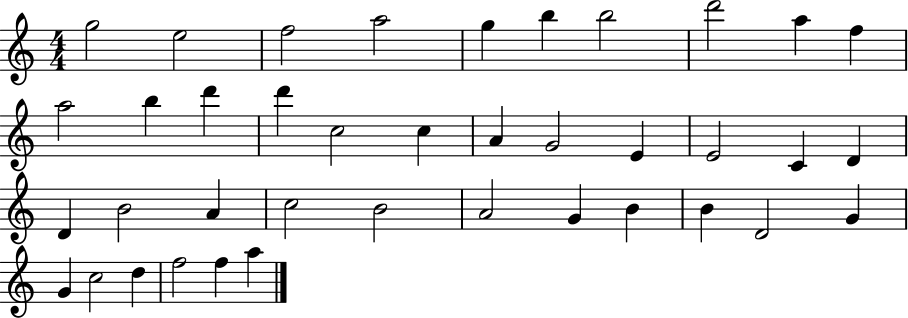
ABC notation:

X:1
T:
M:4/4
L:1/8
K:C
g4 e4 | f4 a4 | g2 b2 b4 | d'4 a2 f2 |
a4 b2 d'2 | d'2 c4 c2 | A2 G4 E2 | E4 C2 D2 |
D2 B4 A2 | c4 B4 | A4 G2 B2 | B2 D4 G2 |
G2 c4 d2 | f4 f2 a2 |]